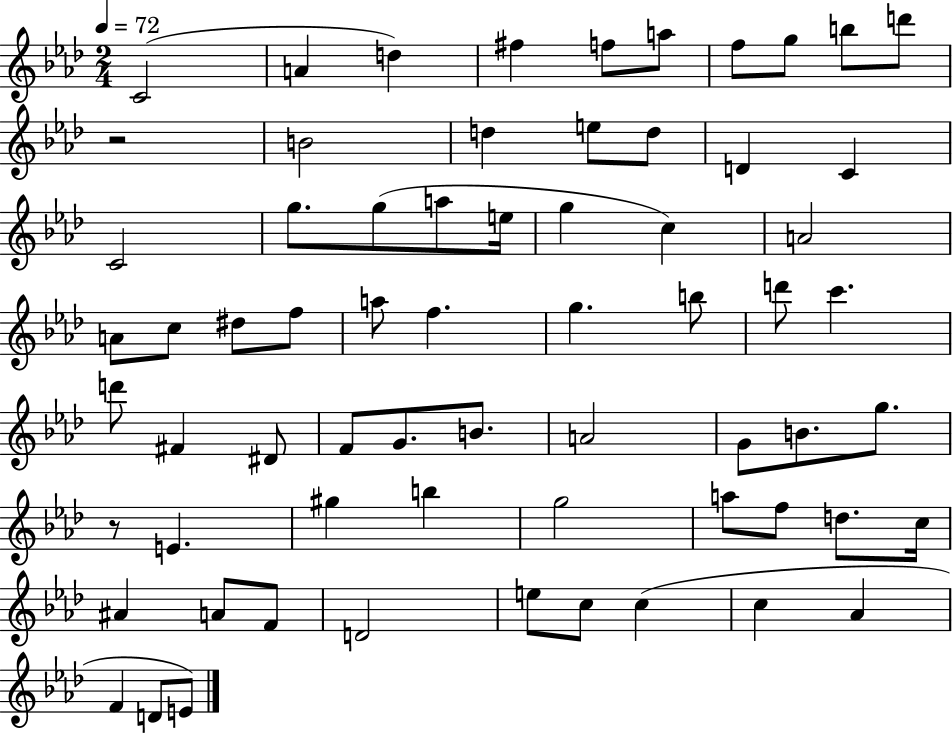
C4/h A4/q D5/q F#5/q F5/e A5/e F5/e G5/e B5/e D6/e R/h B4/h D5/q E5/e D5/e D4/q C4/q C4/h G5/e. G5/e A5/e E5/s G5/q C5/q A4/h A4/e C5/e D#5/e F5/e A5/e F5/q. G5/q. B5/e D6/e C6/q. D6/e F#4/q D#4/e F4/e G4/e. B4/e. A4/h G4/e B4/e. G5/e. R/e E4/q. G#5/q B5/q G5/h A5/e F5/e D5/e. C5/s A#4/q A4/e F4/e D4/h E5/e C5/e C5/q C5/q Ab4/q F4/q D4/e E4/e